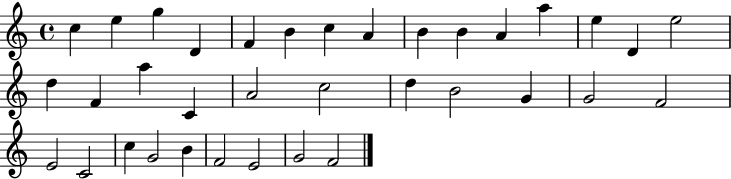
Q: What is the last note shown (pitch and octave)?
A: F4